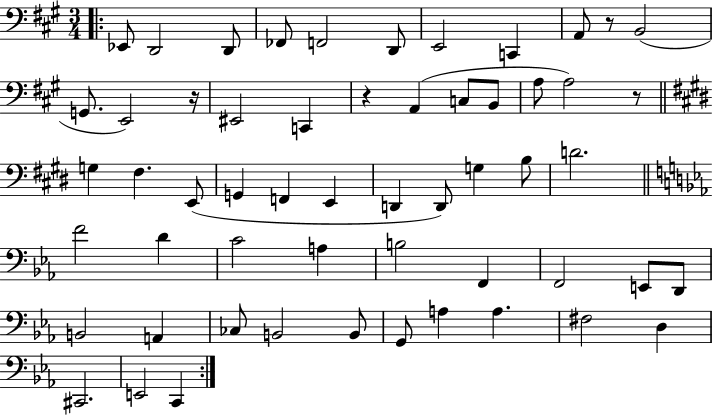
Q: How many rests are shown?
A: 4